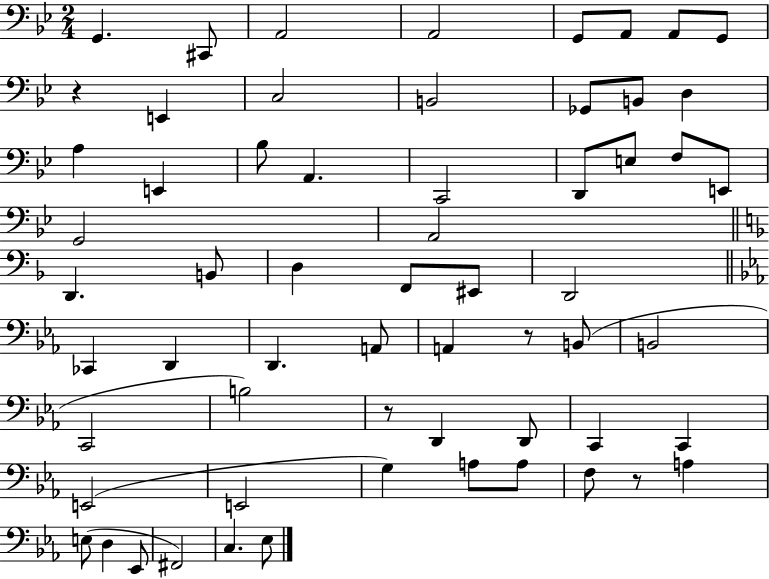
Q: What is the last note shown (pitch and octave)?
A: Eb3